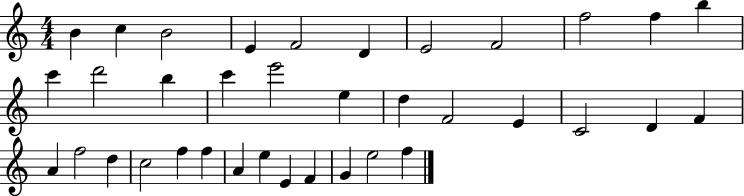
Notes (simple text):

B4/q C5/q B4/h E4/q F4/h D4/q E4/h F4/h F5/h F5/q B5/q C6/q D6/h B5/q C6/q E6/h E5/q D5/q F4/h E4/q C4/h D4/q F4/q A4/q F5/h D5/q C5/h F5/q F5/q A4/q E5/q E4/q F4/q G4/q E5/h F5/q